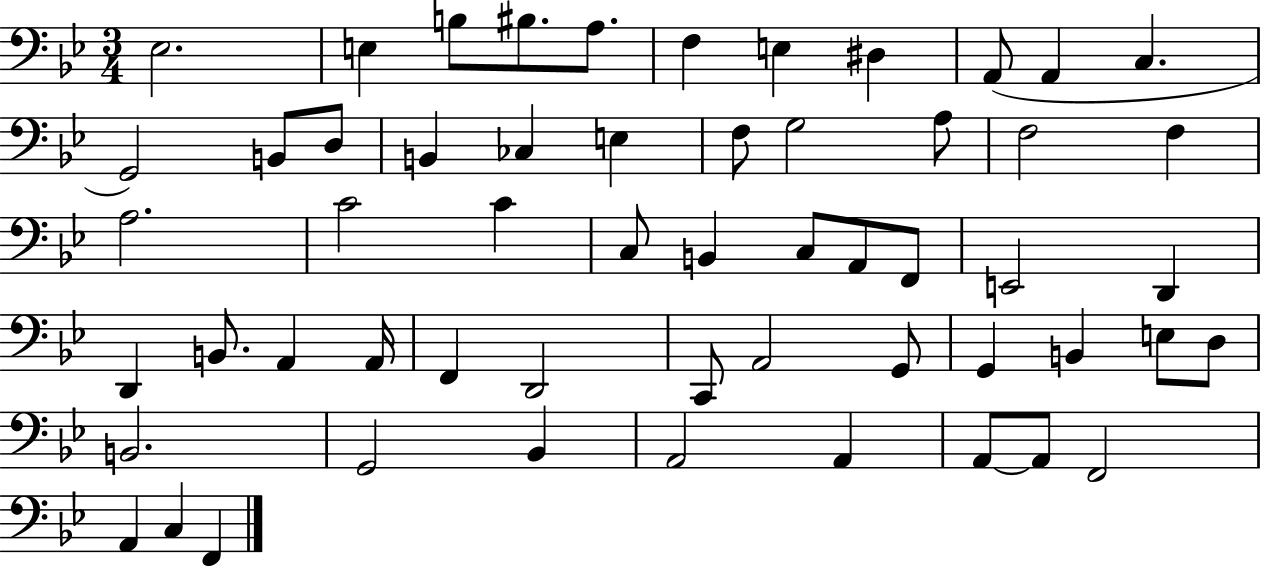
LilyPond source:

{
  \clef bass
  \numericTimeSignature
  \time 3/4
  \key bes \major
  ees2. | e4 b8 bis8. a8. | f4 e4 dis4 | a,8( a,4 c4. | \break g,2) b,8 d8 | b,4 ces4 e4 | f8 g2 a8 | f2 f4 | \break a2. | c'2 c'4 | c8 b,4 c8 a,8 f,8 | e,2 d,4 | \break d,4 b,8. a,4 a,16 | f,4 d,2 | c,8 a,2 g,8 | g,4 b,4 e8 d8 | \break b,2. | g,2 bes,4 | a,2 a,4 | a,8~ a,8 f,2 | \break a,4 c4 f,4 | \bar "|."
}